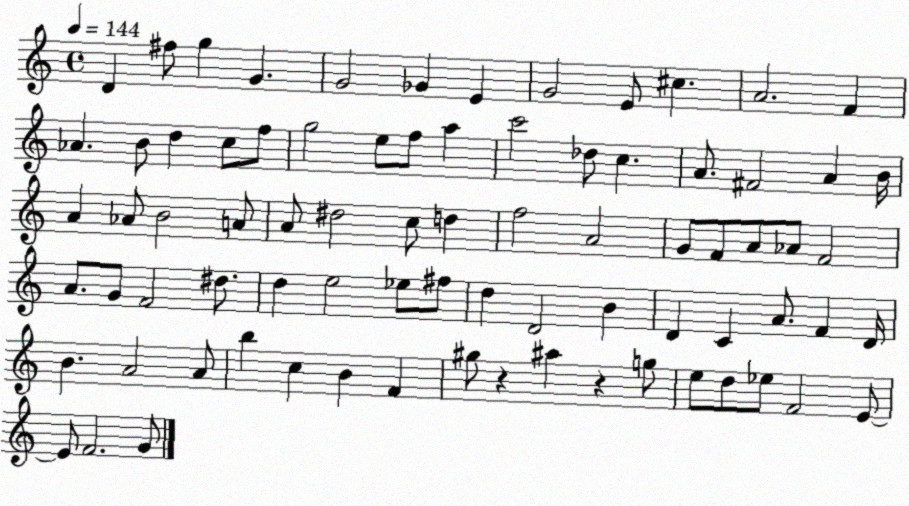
X:1
T:
M:C
L:1/8
Q:1/4=144
K:C
D2 ^f g2 G3 | G4 _G2 E2 | G4 E ^c3 | A6 F2 |
_A3 B d2 c f | g4 e f a2 | c'4 _d c3 | A3/2 ^F4 A2 B/2 |
A2 _A B4 =A | A ^d4 c =d2 | f4 A4 | G F A _A F4 |
A3/2 G F4 ^d3/2 | d2 e4 _e ^f | d2 D4 B2 | D2 C2 A3/2 F2 D/2 |
B3 A4 A | b2 c2 B2 F2 | ^g z2 ^a2 z2 =g | e d _e F4 =E- |
E F6 G |]